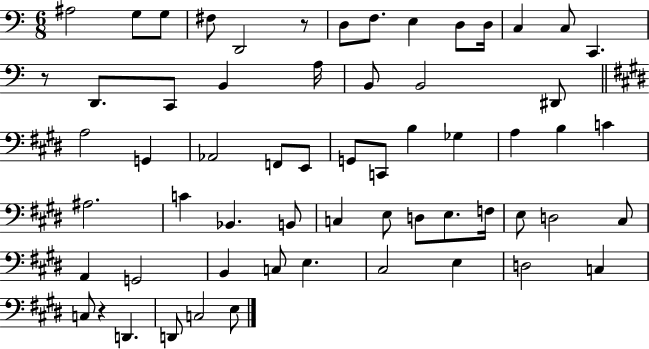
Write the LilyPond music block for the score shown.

{
  \clef bass
  \numericTimeSignature
  \time 6/8
  \key c \major
  ais2 g8 g8 | fis8 d,2 r8 | d8 f8. e4 d8 d16 | c4 c8 c,4. | \break r8 d,8. c,8 b,4 a16 | b,8 b,2 dis,8 | \bar "||" \break \key e \major a2 g,4 | aes,2 f,8 e,8 | g,8 c,8 b4 ges4 | a4 b4 c'4 | \break ais2. | c'4 bes,4. b,8 | c4 e8 d8 e8. f16 | e8 d2 cis8 | \break a,4 g,2 | b,4 c8 e4. | cis2 e4 | d2 c4 | \break c8 r4 d,4. | d,8 c2 e8 | \bar "|."
}